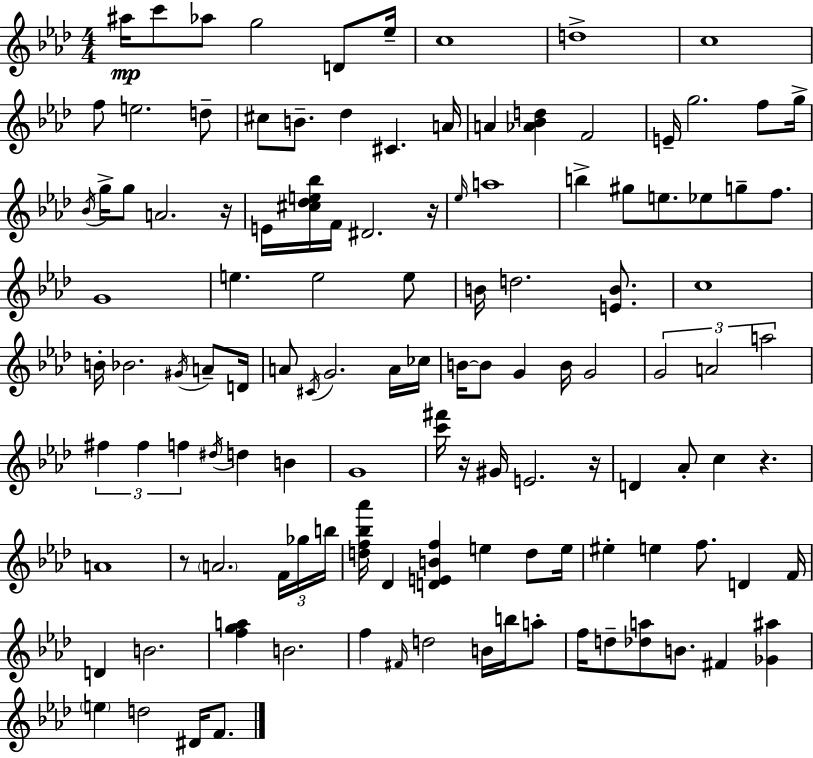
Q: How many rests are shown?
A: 6